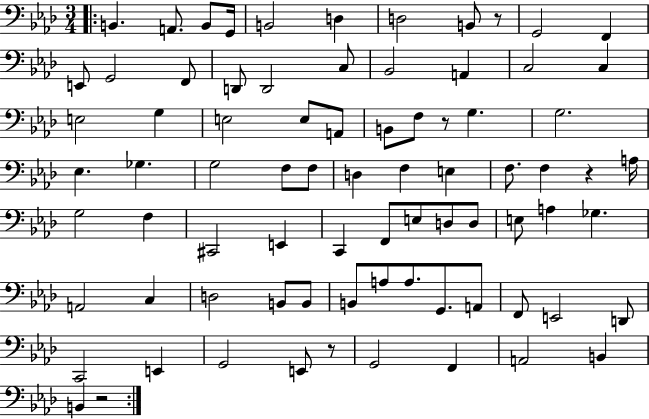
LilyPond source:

{
  \clef bass
  \numericTimeSignature
  \time 3/4
  \key aes \major
  \repeat volta 2 { \bar ".|:" b,4. a,8. b,8 g,16 | b,2 d4 | d2 b,8 r8 | g,2 f,4 | \break e,8 g,2 f,8 | d,8 d,2 c8 | bes,2 a,4 | c2 c4 | \break e2 g4 | e2 e8 a,8 | b,8 f8 r8 g4. | g2. | \break ees4. ges4. | g2 f8 f8 | d4 f4 e4 | f8. f4 r4 a16 | \break g2 f4 | cis,2 e,4 | c,4 f,8 e8 d8 d8 | e8 a4 ges4. | \break a,2 c4 | d2 b,8 b,8 | b,8 a8 a8. g,8. a,8 | f,8 e,2 d,8 | \break c,2 e,4 | g,2 e,8 r8 | g,2 f,4 | a,2 b,4 | \break b,4 r2 | }
}